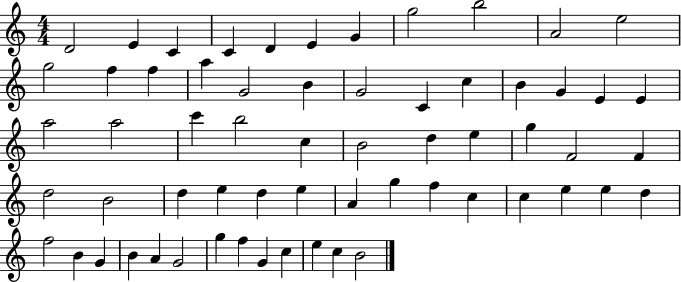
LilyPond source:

{
  \clef treble
  \numericTimeSignature
  \time 4/4
  \key c \major
  d'2 e'4 c'4 | c'4 d'4 e'4 g'4 | g''2 b''2 | a'2 e''2 | \break g''2 f''4 f''4 | a''4 g'2 b'4 | g'2 c'4 c''4 | b'4 g'4 e'4 e'4 | \break a''2 a''2 | c'''4 b''2 c''4 | b'2 d''4 e''4 | g''4 f'2 f'4 | \break d''2 b'2 | d''4 e''4 d''4 e''4 | a'4 g''4 f''4 c''4 | c''4 e''4 e''4 d''4 | \break f''2 b'4 g'4 | b'4 a'4 g'2 | g''4 f''4 g'4 c''4 | e''4 c''4 b'2 | \break \bar "|."
}